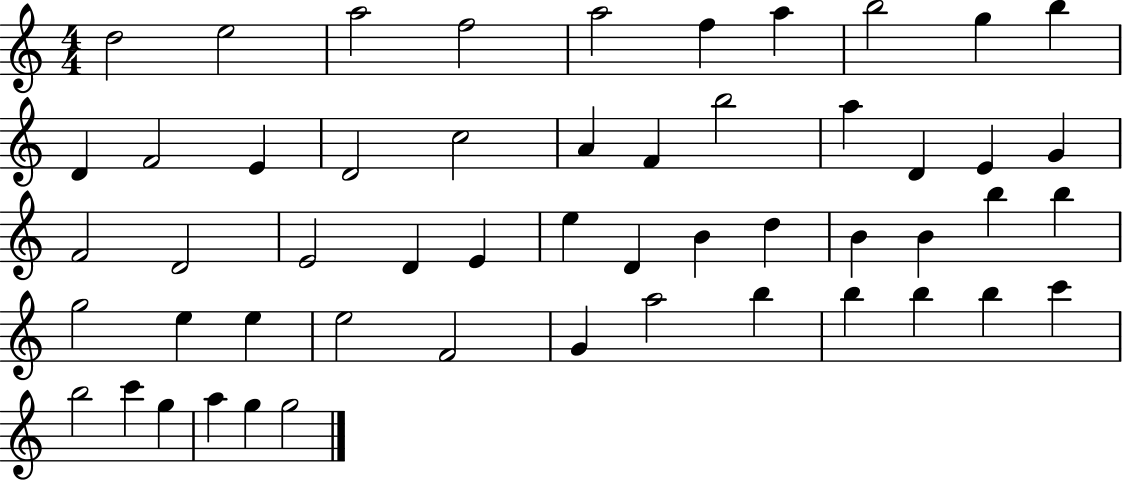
{
  \clef treble
  \numericTimeSignature
  \time 4/4
  \key c \major
  d''2 e''2 | a''2 f''2 | a''2 f''4 a''4 | b''2 g''4 b''4 | \break d'4 f'2 e'4 | d'2 c''2 | a'4 f'4 b''2 | a''4 d'4 e'4 g'4 | \break f'2 d'2 | e'2 d'4 e'4 | e''4 d'4 b'4 d''4 | b'4 b'4 b''4 b''4 | \break g''2 e''4 e''4 | e''2 f'2 | g'4 a''2 b''4 | b''4 b''4 b''4 c'''4 | \break b''2 c'''4 g''4 | a''4 g''4 g''2 | \bar "|."
}